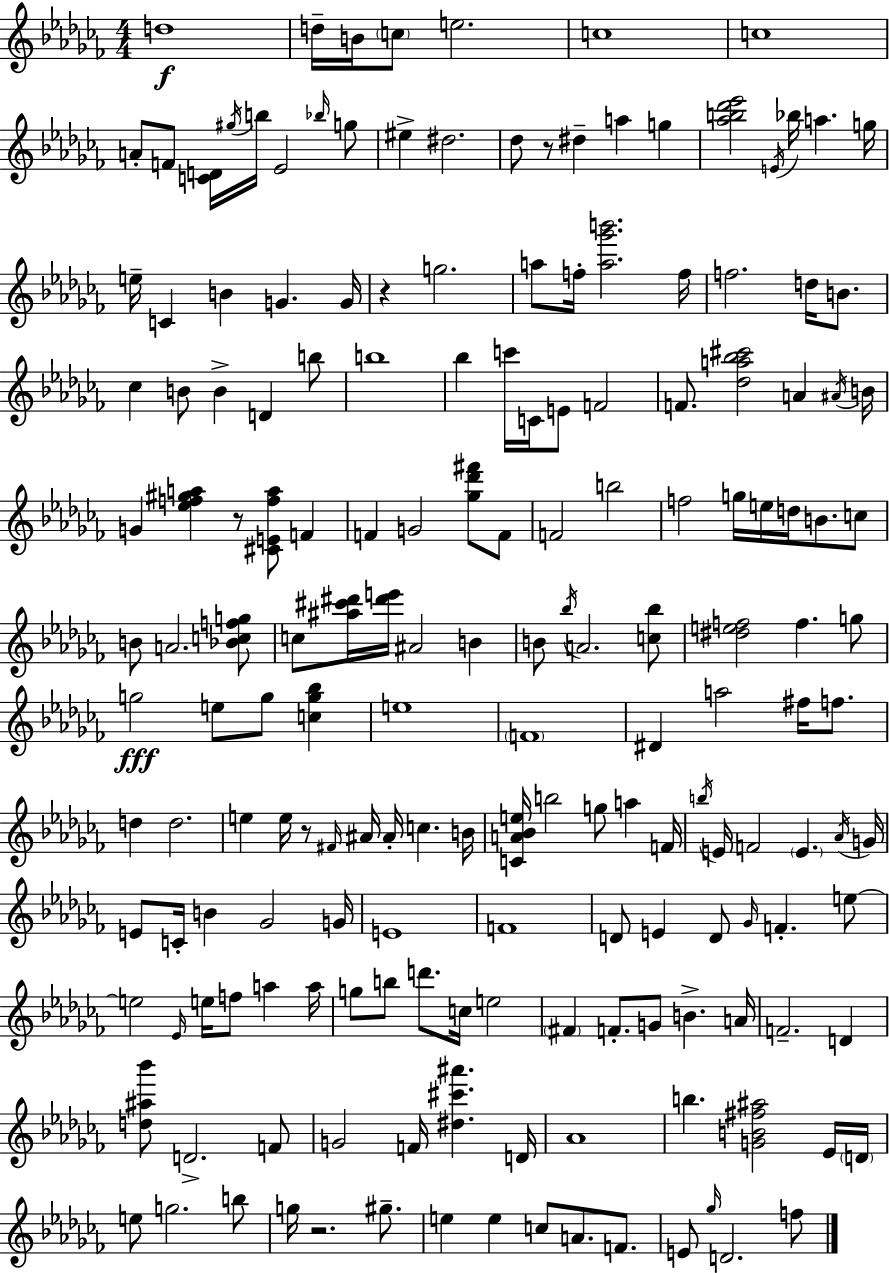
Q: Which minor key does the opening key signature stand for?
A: Ab minor